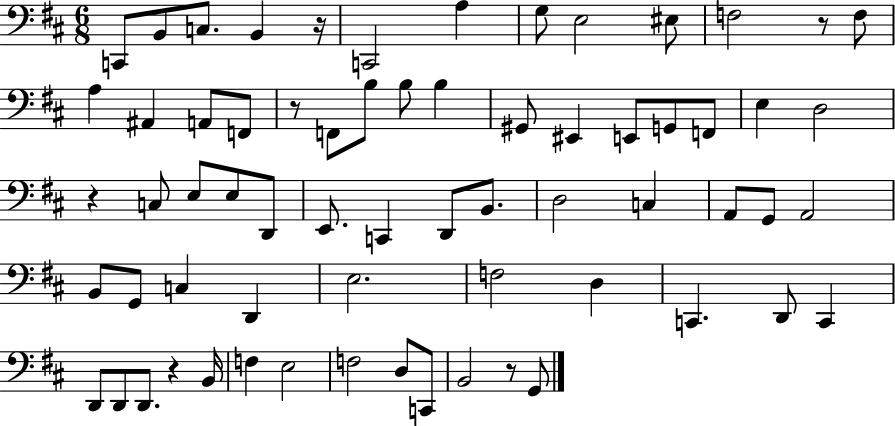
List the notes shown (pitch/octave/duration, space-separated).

C2/e B2/e C3/e. B2/q R/s C2/h A3/q G3/e E3/h E#3/e F3/h R/e F3/e A3/q A#2/q A2/e F2/e R/e F2/e B3/e B3/e B3/q G#2/e E#2/q E2/e G2/e F2/e E3/q D3/h R/q C3/e E3/e E3/e D2/e E2/e. C2/q D2/e B2/e. D3/h C3/q A2/e G2/e A2/h B2/e G2/e C3/q D2/q E3/h. F3/h D3/q C2/q. D2/e C2/q D2/e D2/e D2/e. R/q B2/s F3/q E3/h F3/h D3/e C2/e B2/h R/e G2/e